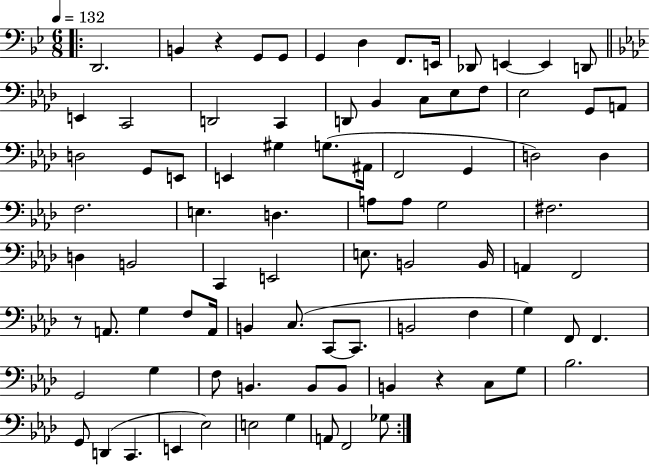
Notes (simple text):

D2/h. B2/q R/q G2/e G2/e G2/q D3/q F2/e. E2/s Db2/e E2/q E2/q D2/e E2/q C2/h D2/h C2/q D2/e Bb2/q C3/e Eb3/e F3/e Eb3/h G2/e A2/e D3/h G2/e E2/e E2/q G#3/q G3/e. A#2/s F2/h G2/q D3/h D3/q F3/h. E3/q. D3/q. A3/e A3/e G3/h F#3/h. D3/q B2/h C2/q E2/h E3/e. B2/h B2/s A2/q F2/h R/e A2/e. G3/q F3/e A2/s B2/q C3/e. C2/e C2/e. B2/h F3/q G3/q F2/e F2/q. G2/h G3/q F3/e B2/q. B2/e B2/e B2/q R/q C3/e G3/e Bb3/h. G2/e D2/q C2/q. E2/q Eb3/h E3/h G3/q A2/e F2/h Gb3/e